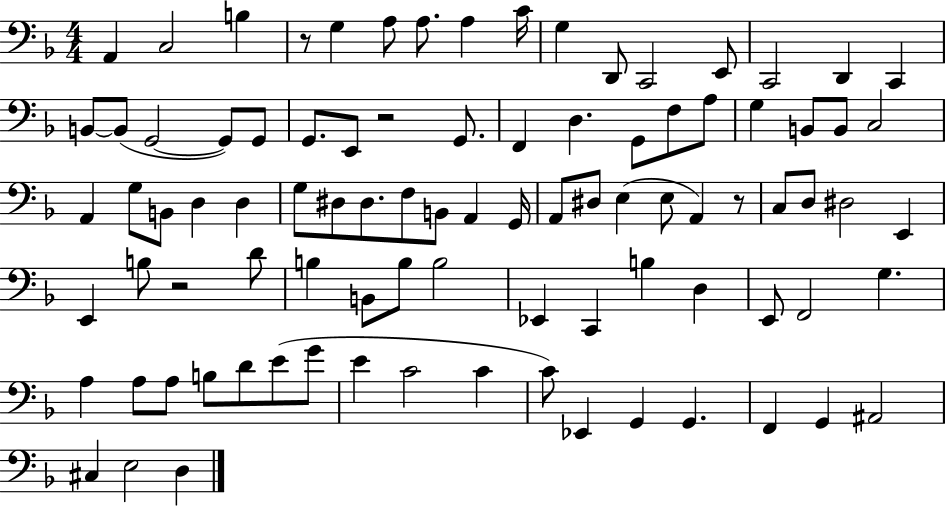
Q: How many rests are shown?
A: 4